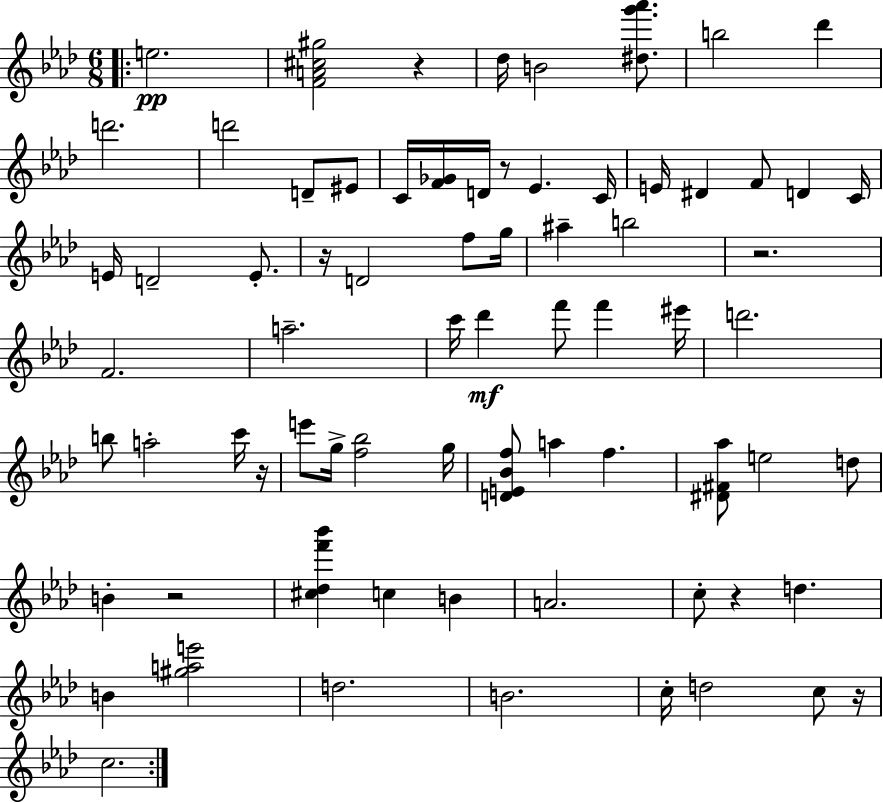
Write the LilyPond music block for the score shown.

{
  \clef treble
  \numericTimeSignature
  \time 6/8
  \key f \minor
  \repeat volta 2 { \bar ".|:" e''2.\pp | <f' a' cis'' gis''>2 r4 | des''16 b'2 <dis'' g''' aes'''>8. | b''2 des'''4 | \break d'''2. | d'''2 d'8-- eis'8 | c'16 <f' ges'>16 d'16 r8 ees'4. c'16 | e'16 dis'4 f'8 d'4 c'16 | \break e'16 d'2-- e'8.-. | r16 d'2 f''8 g''16 | ais''4-- b''2 | r2. | \break f'2. | a''2.-- | c'''16 des'''4\mf f'''8 f'''4 eis'''16 | d'''2. | \break b''8 a''2-. c'''16 r16 | e'''8 g''16-> <f'' bes''>2 g''16 | <d' e' bes' f''>8 a''4 f''4. | <dis' fis' aes''>8 e''2 d''8 | \break b'4-. r2 | <cis'' des'' f''' bes'''>4 c''4 b'4 | a'2. | c''8-. r4 d''4. | \break b'4 <gis'' a'' e'''>2 | d''2. | b'2. | c''16-. d''2 c''8 r16 | \break c''2. | }
}